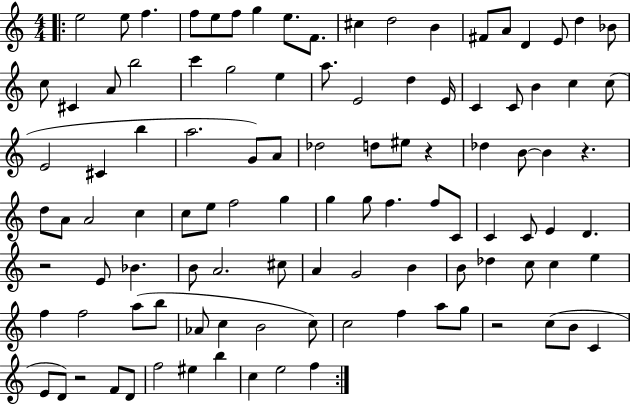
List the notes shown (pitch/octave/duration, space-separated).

E5/h E5/e F5/q. F5/e E5/e F5/e G5/q E5/e. F4/e. C#5/q D5/h B4/q F#4/e A4/e D4/q E4/e D5/q Bb4/e C5/e C#4/q A4/e B5/h C6/q G5/h E5/q A5/e. E4/h D5/q E4/s C4/q C4/e B4/q C5/q C5/e E4/h C#4/q B5/q A5/h. G4/e A4/e Db5/h D5/e E#5/e R/q Db5/q B4/e B4/q R/q. D5/e A4/e A4/h C5/q C5/e E5/e F5/h G5/q G5/q G5/e F5/q. F5/e C4/e C4/q C4/e E4/q D4/q. R/h E4/e Bb4/q. B4/e A4/h. C#5/e A4/q G4/h B4/q B4/e Db5/q C5/e C5/q E5/q F5/q F5/h A5/e B5/e Ab4/e C5/q B4/h C5/e C5/h F5/q A5/e G5/e R/h C5/e B4/e C4/q E4/e D4/e R/h F4/e D4/e F5/h E#5/q B5/q C5/q E5/h F5/q